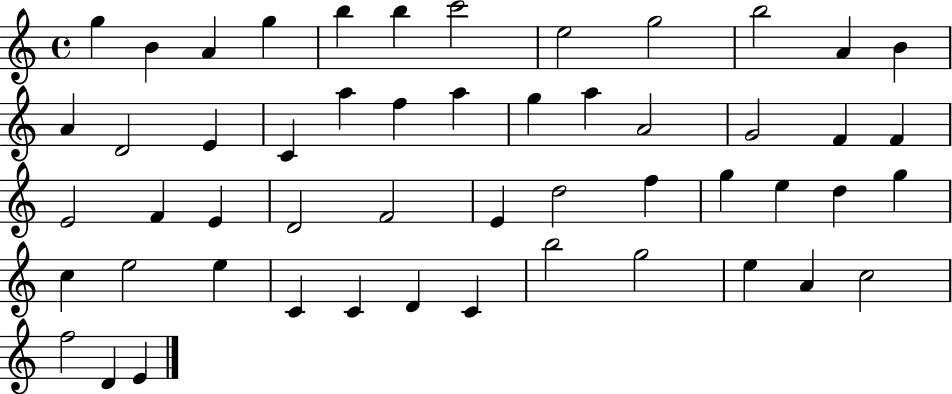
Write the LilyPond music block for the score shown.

{
  \clef treble
  \time 4/4
  \defaultTimeSignature
  \key c \major
  g''4 b'4 a'4 g''4 | b''4 b''4 c'''2 | e''2 g''2 | b''2 a'4 b'4 | \break a'4 d'2 e'4 | c'4 a''4 f''4 a''4 | g''4 a''4 a'2 | g'2 f'4 f'4 | \break e'2 f'4 e'4 | d'2 f'2 | e'4 d''2 f''4 | g''4 e''4 d''4 g''4 | \break c''4 e''2 e''4 | c'4 c'4 d'4 c'4 | b''2 g''2 | e''4 a'4 c''2 | \break f''2 d'4 e'4 | \bar "|."
}